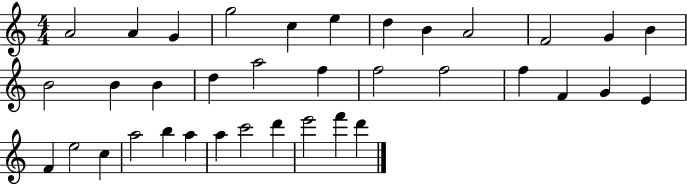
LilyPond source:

{
  \clef treble
  \numericTimeSignature
  \time 4/4
  \key c \major
  a'2 a'4 g'4 | g''2 c''4 e''4 | d''4 b'4 a'2 | f'2 g'4 b'4 | \break b'2 b'4 b'4 | d''4 a''2 f''4 | f''2 f''2 | f''4 f'4 g'4 e'4 | \break f'4 e''2 c''4 | a''2 b''4 a''4 | a''4 c'''2 d'''4 | e'''2 f'''4 d'''4 | \break \bar "|."
}